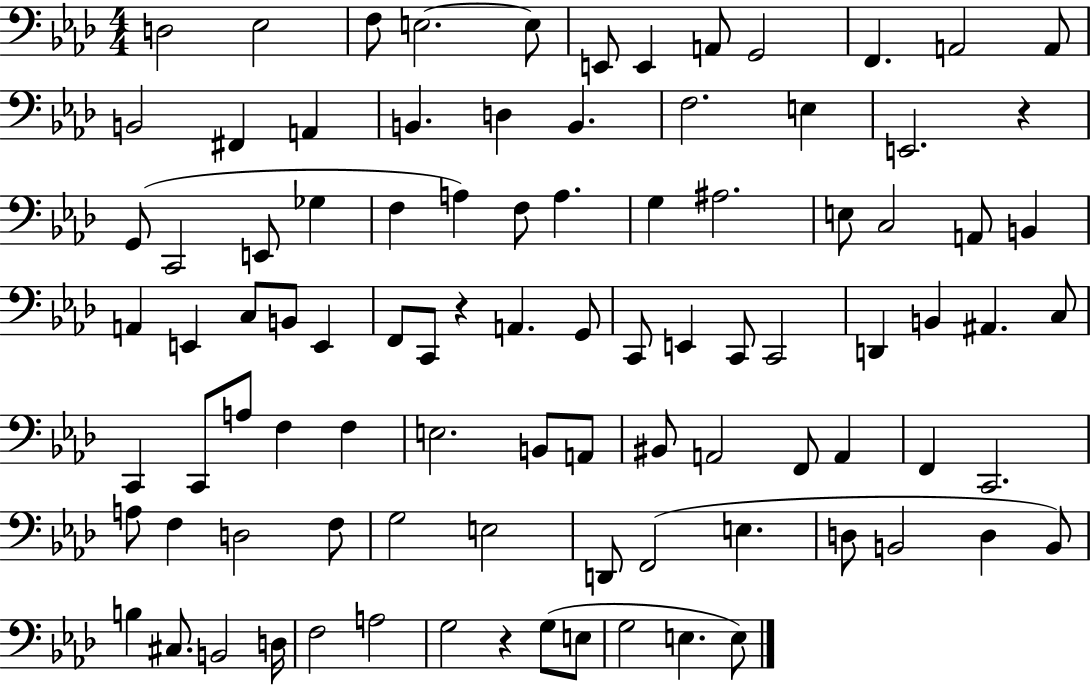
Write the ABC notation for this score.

X:1
T:
M:4/4
L:1/8
K:Ab clef=bass
=D,4 E,4 | F, =E,6- =E, | =E,, =E,,2 =A,, G,,4 | F,,3 =A,,4 =A,, |
=B,,4 ^F,,2 =A,,2 | =B,,3 =D,2 =B,,3 | F,6 =E,2 | =E,,6 z2 |
(G,, C,,4 =E,, _G,2 | F,2 =A,2) F, =A,3 | G,2 ^A,6 | =E, C,4 =A,, =B,,2 |
=A,,2 =E,,2 C, =B,, =E,,2 | F,, C,, z2 =A,,3 G,, | C,, =E,,2 C,, C,,4 | =D,,2 =B,,2 ^A,,3 C, |
C,,2 C,, =A, F,2 F,2 | =E,6 =B,, =A,, | ^B,, =A,,4 F,, =A,,2 | F,,2 C,,6 |
=A, F,2 =D,4 F, | G,4 =E,4 | =D,, (F,,4 =E,3 | =D, =B,,4 =D,2 =B,,) |
=B,2 ^C,3/2 =B,,4 =D,/2 | F,4 =A,4 | G,4 z2 (G, =E, | G,4 =E,3 =E,) |]